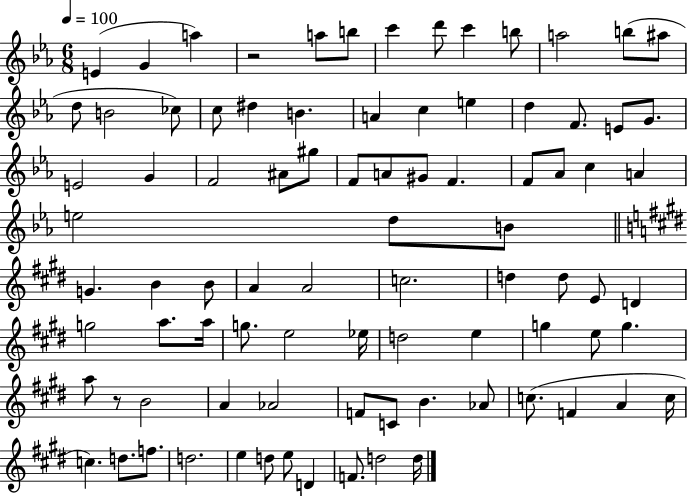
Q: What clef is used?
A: treble